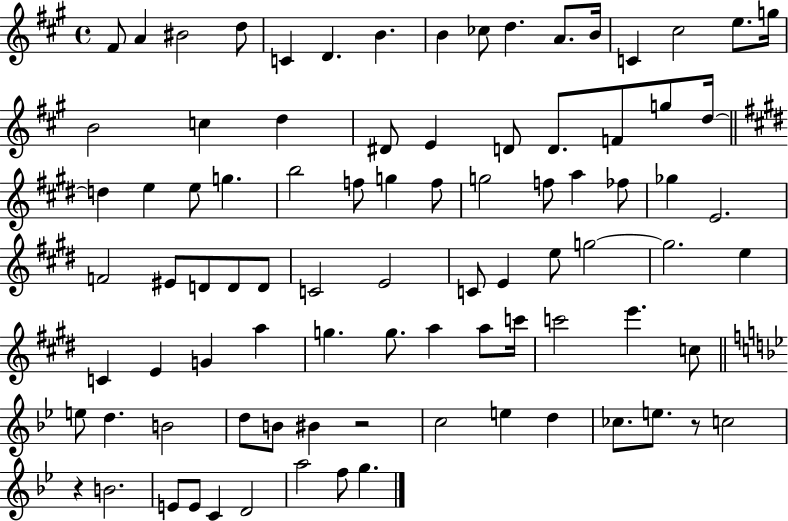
X:1
T:
M:C
L:1/8
K:A
F A2 ^B4 d | =C2 D3 B3 | B2 _c d3 A3/2 B/2 | =C2 ^c4 e3/2 =g/2 |
B4 =c2 d2 | ^D E2 =D =D3/2 =F =g =d/2- ||
K:E
=d2 e2 e =g3 | b4 =f =g2 =f | =g4 =f a2 _f | _g2 E6 |
=F4 ^E =D =D =D | =C4 E4 | =C E2 e =g4- | =g6 e2 |
=C2 E2 =G2 a2 | =g3 =g3/2 a2 a =c'/2 | =c'4 e'3 =c ||
K:Bb
=e d3 =B4 | d =B ^B2 z4 | c4 =e2 d2 | _c3/2 =e3/2 z =c4 |
z2 =B6 | =E =E C2 D4 | a4 f g3 |]